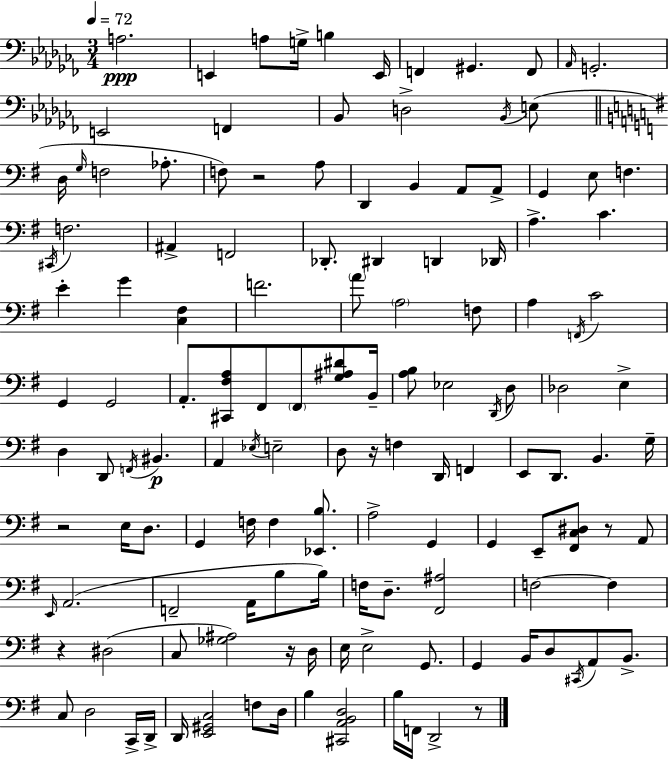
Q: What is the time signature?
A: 3/4